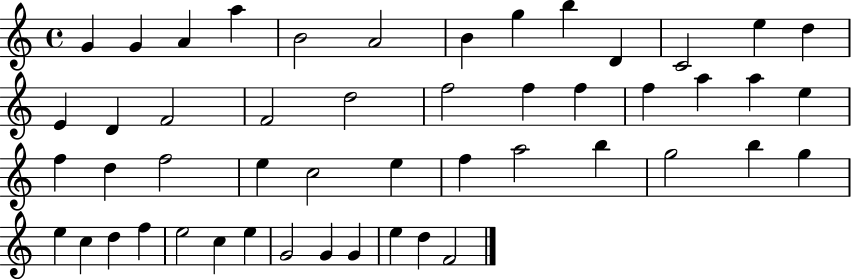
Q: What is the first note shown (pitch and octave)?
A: G4